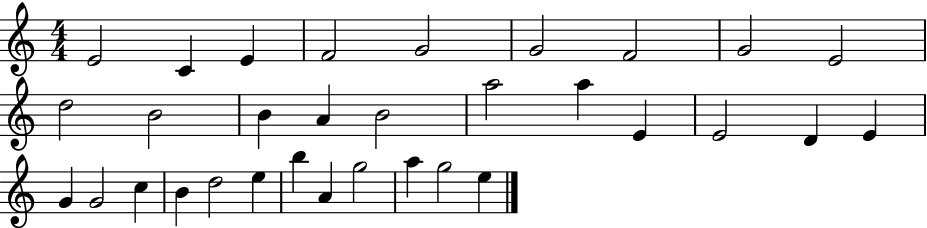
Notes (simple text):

E4/h C4/q E4/q F4/h G4/h G4/h F4/h G4/h E4/h D5/h B4/h B4/q A4/q B4/h A5/h A5/q E4/q E4/h D4/q E4/q G4/q G4/h C5/q B4/q D5/h E5/q B5/q A4/q G5/h A5/q G5/h E5/q